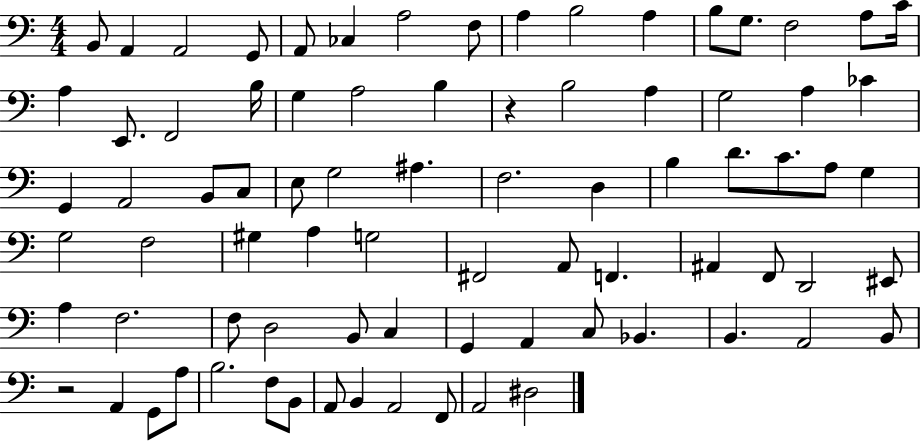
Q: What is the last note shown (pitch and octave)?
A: D#3